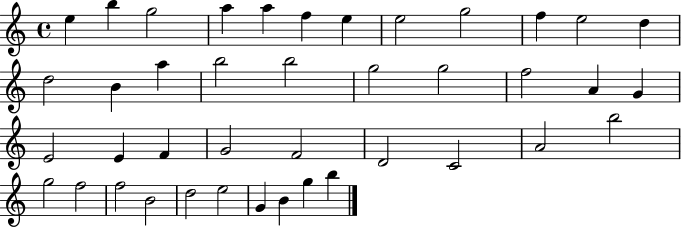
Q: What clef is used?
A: treble